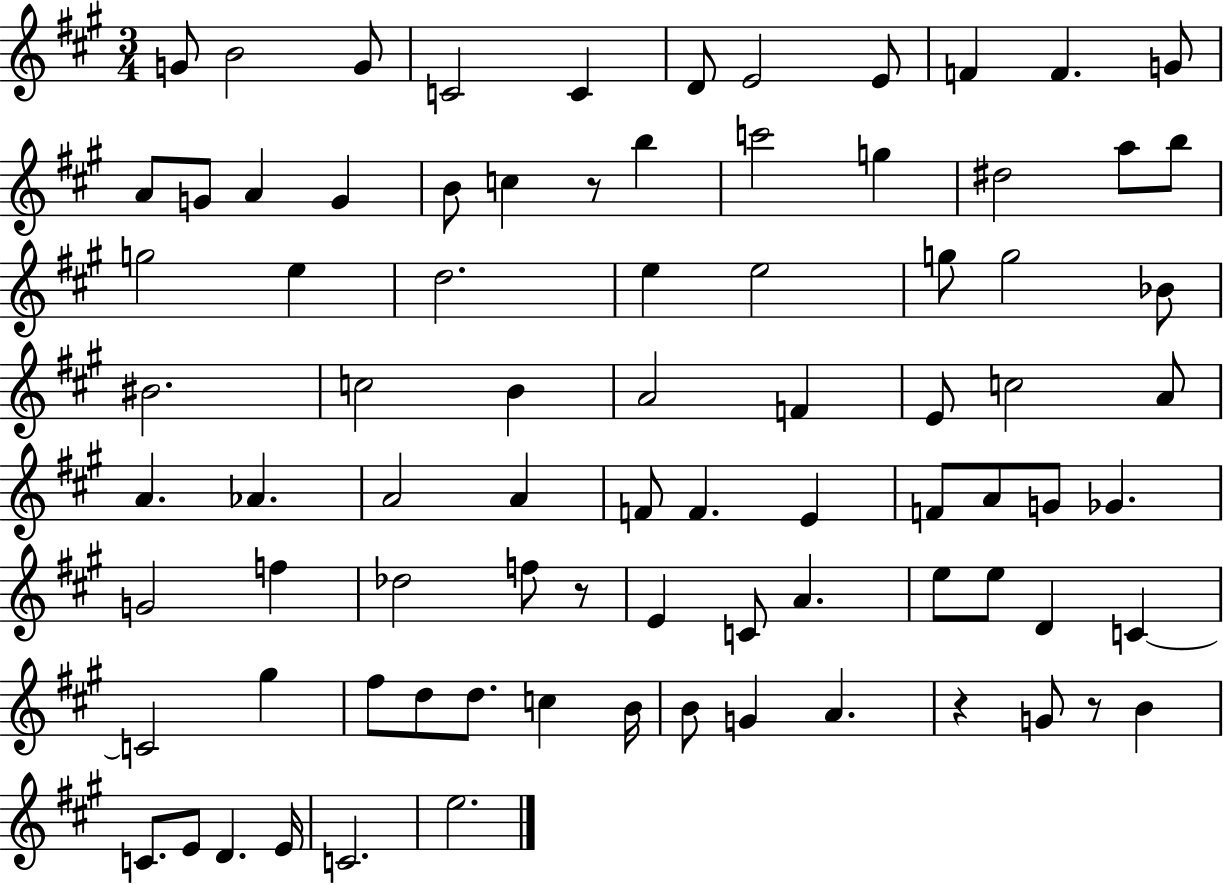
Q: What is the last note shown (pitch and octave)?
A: E5